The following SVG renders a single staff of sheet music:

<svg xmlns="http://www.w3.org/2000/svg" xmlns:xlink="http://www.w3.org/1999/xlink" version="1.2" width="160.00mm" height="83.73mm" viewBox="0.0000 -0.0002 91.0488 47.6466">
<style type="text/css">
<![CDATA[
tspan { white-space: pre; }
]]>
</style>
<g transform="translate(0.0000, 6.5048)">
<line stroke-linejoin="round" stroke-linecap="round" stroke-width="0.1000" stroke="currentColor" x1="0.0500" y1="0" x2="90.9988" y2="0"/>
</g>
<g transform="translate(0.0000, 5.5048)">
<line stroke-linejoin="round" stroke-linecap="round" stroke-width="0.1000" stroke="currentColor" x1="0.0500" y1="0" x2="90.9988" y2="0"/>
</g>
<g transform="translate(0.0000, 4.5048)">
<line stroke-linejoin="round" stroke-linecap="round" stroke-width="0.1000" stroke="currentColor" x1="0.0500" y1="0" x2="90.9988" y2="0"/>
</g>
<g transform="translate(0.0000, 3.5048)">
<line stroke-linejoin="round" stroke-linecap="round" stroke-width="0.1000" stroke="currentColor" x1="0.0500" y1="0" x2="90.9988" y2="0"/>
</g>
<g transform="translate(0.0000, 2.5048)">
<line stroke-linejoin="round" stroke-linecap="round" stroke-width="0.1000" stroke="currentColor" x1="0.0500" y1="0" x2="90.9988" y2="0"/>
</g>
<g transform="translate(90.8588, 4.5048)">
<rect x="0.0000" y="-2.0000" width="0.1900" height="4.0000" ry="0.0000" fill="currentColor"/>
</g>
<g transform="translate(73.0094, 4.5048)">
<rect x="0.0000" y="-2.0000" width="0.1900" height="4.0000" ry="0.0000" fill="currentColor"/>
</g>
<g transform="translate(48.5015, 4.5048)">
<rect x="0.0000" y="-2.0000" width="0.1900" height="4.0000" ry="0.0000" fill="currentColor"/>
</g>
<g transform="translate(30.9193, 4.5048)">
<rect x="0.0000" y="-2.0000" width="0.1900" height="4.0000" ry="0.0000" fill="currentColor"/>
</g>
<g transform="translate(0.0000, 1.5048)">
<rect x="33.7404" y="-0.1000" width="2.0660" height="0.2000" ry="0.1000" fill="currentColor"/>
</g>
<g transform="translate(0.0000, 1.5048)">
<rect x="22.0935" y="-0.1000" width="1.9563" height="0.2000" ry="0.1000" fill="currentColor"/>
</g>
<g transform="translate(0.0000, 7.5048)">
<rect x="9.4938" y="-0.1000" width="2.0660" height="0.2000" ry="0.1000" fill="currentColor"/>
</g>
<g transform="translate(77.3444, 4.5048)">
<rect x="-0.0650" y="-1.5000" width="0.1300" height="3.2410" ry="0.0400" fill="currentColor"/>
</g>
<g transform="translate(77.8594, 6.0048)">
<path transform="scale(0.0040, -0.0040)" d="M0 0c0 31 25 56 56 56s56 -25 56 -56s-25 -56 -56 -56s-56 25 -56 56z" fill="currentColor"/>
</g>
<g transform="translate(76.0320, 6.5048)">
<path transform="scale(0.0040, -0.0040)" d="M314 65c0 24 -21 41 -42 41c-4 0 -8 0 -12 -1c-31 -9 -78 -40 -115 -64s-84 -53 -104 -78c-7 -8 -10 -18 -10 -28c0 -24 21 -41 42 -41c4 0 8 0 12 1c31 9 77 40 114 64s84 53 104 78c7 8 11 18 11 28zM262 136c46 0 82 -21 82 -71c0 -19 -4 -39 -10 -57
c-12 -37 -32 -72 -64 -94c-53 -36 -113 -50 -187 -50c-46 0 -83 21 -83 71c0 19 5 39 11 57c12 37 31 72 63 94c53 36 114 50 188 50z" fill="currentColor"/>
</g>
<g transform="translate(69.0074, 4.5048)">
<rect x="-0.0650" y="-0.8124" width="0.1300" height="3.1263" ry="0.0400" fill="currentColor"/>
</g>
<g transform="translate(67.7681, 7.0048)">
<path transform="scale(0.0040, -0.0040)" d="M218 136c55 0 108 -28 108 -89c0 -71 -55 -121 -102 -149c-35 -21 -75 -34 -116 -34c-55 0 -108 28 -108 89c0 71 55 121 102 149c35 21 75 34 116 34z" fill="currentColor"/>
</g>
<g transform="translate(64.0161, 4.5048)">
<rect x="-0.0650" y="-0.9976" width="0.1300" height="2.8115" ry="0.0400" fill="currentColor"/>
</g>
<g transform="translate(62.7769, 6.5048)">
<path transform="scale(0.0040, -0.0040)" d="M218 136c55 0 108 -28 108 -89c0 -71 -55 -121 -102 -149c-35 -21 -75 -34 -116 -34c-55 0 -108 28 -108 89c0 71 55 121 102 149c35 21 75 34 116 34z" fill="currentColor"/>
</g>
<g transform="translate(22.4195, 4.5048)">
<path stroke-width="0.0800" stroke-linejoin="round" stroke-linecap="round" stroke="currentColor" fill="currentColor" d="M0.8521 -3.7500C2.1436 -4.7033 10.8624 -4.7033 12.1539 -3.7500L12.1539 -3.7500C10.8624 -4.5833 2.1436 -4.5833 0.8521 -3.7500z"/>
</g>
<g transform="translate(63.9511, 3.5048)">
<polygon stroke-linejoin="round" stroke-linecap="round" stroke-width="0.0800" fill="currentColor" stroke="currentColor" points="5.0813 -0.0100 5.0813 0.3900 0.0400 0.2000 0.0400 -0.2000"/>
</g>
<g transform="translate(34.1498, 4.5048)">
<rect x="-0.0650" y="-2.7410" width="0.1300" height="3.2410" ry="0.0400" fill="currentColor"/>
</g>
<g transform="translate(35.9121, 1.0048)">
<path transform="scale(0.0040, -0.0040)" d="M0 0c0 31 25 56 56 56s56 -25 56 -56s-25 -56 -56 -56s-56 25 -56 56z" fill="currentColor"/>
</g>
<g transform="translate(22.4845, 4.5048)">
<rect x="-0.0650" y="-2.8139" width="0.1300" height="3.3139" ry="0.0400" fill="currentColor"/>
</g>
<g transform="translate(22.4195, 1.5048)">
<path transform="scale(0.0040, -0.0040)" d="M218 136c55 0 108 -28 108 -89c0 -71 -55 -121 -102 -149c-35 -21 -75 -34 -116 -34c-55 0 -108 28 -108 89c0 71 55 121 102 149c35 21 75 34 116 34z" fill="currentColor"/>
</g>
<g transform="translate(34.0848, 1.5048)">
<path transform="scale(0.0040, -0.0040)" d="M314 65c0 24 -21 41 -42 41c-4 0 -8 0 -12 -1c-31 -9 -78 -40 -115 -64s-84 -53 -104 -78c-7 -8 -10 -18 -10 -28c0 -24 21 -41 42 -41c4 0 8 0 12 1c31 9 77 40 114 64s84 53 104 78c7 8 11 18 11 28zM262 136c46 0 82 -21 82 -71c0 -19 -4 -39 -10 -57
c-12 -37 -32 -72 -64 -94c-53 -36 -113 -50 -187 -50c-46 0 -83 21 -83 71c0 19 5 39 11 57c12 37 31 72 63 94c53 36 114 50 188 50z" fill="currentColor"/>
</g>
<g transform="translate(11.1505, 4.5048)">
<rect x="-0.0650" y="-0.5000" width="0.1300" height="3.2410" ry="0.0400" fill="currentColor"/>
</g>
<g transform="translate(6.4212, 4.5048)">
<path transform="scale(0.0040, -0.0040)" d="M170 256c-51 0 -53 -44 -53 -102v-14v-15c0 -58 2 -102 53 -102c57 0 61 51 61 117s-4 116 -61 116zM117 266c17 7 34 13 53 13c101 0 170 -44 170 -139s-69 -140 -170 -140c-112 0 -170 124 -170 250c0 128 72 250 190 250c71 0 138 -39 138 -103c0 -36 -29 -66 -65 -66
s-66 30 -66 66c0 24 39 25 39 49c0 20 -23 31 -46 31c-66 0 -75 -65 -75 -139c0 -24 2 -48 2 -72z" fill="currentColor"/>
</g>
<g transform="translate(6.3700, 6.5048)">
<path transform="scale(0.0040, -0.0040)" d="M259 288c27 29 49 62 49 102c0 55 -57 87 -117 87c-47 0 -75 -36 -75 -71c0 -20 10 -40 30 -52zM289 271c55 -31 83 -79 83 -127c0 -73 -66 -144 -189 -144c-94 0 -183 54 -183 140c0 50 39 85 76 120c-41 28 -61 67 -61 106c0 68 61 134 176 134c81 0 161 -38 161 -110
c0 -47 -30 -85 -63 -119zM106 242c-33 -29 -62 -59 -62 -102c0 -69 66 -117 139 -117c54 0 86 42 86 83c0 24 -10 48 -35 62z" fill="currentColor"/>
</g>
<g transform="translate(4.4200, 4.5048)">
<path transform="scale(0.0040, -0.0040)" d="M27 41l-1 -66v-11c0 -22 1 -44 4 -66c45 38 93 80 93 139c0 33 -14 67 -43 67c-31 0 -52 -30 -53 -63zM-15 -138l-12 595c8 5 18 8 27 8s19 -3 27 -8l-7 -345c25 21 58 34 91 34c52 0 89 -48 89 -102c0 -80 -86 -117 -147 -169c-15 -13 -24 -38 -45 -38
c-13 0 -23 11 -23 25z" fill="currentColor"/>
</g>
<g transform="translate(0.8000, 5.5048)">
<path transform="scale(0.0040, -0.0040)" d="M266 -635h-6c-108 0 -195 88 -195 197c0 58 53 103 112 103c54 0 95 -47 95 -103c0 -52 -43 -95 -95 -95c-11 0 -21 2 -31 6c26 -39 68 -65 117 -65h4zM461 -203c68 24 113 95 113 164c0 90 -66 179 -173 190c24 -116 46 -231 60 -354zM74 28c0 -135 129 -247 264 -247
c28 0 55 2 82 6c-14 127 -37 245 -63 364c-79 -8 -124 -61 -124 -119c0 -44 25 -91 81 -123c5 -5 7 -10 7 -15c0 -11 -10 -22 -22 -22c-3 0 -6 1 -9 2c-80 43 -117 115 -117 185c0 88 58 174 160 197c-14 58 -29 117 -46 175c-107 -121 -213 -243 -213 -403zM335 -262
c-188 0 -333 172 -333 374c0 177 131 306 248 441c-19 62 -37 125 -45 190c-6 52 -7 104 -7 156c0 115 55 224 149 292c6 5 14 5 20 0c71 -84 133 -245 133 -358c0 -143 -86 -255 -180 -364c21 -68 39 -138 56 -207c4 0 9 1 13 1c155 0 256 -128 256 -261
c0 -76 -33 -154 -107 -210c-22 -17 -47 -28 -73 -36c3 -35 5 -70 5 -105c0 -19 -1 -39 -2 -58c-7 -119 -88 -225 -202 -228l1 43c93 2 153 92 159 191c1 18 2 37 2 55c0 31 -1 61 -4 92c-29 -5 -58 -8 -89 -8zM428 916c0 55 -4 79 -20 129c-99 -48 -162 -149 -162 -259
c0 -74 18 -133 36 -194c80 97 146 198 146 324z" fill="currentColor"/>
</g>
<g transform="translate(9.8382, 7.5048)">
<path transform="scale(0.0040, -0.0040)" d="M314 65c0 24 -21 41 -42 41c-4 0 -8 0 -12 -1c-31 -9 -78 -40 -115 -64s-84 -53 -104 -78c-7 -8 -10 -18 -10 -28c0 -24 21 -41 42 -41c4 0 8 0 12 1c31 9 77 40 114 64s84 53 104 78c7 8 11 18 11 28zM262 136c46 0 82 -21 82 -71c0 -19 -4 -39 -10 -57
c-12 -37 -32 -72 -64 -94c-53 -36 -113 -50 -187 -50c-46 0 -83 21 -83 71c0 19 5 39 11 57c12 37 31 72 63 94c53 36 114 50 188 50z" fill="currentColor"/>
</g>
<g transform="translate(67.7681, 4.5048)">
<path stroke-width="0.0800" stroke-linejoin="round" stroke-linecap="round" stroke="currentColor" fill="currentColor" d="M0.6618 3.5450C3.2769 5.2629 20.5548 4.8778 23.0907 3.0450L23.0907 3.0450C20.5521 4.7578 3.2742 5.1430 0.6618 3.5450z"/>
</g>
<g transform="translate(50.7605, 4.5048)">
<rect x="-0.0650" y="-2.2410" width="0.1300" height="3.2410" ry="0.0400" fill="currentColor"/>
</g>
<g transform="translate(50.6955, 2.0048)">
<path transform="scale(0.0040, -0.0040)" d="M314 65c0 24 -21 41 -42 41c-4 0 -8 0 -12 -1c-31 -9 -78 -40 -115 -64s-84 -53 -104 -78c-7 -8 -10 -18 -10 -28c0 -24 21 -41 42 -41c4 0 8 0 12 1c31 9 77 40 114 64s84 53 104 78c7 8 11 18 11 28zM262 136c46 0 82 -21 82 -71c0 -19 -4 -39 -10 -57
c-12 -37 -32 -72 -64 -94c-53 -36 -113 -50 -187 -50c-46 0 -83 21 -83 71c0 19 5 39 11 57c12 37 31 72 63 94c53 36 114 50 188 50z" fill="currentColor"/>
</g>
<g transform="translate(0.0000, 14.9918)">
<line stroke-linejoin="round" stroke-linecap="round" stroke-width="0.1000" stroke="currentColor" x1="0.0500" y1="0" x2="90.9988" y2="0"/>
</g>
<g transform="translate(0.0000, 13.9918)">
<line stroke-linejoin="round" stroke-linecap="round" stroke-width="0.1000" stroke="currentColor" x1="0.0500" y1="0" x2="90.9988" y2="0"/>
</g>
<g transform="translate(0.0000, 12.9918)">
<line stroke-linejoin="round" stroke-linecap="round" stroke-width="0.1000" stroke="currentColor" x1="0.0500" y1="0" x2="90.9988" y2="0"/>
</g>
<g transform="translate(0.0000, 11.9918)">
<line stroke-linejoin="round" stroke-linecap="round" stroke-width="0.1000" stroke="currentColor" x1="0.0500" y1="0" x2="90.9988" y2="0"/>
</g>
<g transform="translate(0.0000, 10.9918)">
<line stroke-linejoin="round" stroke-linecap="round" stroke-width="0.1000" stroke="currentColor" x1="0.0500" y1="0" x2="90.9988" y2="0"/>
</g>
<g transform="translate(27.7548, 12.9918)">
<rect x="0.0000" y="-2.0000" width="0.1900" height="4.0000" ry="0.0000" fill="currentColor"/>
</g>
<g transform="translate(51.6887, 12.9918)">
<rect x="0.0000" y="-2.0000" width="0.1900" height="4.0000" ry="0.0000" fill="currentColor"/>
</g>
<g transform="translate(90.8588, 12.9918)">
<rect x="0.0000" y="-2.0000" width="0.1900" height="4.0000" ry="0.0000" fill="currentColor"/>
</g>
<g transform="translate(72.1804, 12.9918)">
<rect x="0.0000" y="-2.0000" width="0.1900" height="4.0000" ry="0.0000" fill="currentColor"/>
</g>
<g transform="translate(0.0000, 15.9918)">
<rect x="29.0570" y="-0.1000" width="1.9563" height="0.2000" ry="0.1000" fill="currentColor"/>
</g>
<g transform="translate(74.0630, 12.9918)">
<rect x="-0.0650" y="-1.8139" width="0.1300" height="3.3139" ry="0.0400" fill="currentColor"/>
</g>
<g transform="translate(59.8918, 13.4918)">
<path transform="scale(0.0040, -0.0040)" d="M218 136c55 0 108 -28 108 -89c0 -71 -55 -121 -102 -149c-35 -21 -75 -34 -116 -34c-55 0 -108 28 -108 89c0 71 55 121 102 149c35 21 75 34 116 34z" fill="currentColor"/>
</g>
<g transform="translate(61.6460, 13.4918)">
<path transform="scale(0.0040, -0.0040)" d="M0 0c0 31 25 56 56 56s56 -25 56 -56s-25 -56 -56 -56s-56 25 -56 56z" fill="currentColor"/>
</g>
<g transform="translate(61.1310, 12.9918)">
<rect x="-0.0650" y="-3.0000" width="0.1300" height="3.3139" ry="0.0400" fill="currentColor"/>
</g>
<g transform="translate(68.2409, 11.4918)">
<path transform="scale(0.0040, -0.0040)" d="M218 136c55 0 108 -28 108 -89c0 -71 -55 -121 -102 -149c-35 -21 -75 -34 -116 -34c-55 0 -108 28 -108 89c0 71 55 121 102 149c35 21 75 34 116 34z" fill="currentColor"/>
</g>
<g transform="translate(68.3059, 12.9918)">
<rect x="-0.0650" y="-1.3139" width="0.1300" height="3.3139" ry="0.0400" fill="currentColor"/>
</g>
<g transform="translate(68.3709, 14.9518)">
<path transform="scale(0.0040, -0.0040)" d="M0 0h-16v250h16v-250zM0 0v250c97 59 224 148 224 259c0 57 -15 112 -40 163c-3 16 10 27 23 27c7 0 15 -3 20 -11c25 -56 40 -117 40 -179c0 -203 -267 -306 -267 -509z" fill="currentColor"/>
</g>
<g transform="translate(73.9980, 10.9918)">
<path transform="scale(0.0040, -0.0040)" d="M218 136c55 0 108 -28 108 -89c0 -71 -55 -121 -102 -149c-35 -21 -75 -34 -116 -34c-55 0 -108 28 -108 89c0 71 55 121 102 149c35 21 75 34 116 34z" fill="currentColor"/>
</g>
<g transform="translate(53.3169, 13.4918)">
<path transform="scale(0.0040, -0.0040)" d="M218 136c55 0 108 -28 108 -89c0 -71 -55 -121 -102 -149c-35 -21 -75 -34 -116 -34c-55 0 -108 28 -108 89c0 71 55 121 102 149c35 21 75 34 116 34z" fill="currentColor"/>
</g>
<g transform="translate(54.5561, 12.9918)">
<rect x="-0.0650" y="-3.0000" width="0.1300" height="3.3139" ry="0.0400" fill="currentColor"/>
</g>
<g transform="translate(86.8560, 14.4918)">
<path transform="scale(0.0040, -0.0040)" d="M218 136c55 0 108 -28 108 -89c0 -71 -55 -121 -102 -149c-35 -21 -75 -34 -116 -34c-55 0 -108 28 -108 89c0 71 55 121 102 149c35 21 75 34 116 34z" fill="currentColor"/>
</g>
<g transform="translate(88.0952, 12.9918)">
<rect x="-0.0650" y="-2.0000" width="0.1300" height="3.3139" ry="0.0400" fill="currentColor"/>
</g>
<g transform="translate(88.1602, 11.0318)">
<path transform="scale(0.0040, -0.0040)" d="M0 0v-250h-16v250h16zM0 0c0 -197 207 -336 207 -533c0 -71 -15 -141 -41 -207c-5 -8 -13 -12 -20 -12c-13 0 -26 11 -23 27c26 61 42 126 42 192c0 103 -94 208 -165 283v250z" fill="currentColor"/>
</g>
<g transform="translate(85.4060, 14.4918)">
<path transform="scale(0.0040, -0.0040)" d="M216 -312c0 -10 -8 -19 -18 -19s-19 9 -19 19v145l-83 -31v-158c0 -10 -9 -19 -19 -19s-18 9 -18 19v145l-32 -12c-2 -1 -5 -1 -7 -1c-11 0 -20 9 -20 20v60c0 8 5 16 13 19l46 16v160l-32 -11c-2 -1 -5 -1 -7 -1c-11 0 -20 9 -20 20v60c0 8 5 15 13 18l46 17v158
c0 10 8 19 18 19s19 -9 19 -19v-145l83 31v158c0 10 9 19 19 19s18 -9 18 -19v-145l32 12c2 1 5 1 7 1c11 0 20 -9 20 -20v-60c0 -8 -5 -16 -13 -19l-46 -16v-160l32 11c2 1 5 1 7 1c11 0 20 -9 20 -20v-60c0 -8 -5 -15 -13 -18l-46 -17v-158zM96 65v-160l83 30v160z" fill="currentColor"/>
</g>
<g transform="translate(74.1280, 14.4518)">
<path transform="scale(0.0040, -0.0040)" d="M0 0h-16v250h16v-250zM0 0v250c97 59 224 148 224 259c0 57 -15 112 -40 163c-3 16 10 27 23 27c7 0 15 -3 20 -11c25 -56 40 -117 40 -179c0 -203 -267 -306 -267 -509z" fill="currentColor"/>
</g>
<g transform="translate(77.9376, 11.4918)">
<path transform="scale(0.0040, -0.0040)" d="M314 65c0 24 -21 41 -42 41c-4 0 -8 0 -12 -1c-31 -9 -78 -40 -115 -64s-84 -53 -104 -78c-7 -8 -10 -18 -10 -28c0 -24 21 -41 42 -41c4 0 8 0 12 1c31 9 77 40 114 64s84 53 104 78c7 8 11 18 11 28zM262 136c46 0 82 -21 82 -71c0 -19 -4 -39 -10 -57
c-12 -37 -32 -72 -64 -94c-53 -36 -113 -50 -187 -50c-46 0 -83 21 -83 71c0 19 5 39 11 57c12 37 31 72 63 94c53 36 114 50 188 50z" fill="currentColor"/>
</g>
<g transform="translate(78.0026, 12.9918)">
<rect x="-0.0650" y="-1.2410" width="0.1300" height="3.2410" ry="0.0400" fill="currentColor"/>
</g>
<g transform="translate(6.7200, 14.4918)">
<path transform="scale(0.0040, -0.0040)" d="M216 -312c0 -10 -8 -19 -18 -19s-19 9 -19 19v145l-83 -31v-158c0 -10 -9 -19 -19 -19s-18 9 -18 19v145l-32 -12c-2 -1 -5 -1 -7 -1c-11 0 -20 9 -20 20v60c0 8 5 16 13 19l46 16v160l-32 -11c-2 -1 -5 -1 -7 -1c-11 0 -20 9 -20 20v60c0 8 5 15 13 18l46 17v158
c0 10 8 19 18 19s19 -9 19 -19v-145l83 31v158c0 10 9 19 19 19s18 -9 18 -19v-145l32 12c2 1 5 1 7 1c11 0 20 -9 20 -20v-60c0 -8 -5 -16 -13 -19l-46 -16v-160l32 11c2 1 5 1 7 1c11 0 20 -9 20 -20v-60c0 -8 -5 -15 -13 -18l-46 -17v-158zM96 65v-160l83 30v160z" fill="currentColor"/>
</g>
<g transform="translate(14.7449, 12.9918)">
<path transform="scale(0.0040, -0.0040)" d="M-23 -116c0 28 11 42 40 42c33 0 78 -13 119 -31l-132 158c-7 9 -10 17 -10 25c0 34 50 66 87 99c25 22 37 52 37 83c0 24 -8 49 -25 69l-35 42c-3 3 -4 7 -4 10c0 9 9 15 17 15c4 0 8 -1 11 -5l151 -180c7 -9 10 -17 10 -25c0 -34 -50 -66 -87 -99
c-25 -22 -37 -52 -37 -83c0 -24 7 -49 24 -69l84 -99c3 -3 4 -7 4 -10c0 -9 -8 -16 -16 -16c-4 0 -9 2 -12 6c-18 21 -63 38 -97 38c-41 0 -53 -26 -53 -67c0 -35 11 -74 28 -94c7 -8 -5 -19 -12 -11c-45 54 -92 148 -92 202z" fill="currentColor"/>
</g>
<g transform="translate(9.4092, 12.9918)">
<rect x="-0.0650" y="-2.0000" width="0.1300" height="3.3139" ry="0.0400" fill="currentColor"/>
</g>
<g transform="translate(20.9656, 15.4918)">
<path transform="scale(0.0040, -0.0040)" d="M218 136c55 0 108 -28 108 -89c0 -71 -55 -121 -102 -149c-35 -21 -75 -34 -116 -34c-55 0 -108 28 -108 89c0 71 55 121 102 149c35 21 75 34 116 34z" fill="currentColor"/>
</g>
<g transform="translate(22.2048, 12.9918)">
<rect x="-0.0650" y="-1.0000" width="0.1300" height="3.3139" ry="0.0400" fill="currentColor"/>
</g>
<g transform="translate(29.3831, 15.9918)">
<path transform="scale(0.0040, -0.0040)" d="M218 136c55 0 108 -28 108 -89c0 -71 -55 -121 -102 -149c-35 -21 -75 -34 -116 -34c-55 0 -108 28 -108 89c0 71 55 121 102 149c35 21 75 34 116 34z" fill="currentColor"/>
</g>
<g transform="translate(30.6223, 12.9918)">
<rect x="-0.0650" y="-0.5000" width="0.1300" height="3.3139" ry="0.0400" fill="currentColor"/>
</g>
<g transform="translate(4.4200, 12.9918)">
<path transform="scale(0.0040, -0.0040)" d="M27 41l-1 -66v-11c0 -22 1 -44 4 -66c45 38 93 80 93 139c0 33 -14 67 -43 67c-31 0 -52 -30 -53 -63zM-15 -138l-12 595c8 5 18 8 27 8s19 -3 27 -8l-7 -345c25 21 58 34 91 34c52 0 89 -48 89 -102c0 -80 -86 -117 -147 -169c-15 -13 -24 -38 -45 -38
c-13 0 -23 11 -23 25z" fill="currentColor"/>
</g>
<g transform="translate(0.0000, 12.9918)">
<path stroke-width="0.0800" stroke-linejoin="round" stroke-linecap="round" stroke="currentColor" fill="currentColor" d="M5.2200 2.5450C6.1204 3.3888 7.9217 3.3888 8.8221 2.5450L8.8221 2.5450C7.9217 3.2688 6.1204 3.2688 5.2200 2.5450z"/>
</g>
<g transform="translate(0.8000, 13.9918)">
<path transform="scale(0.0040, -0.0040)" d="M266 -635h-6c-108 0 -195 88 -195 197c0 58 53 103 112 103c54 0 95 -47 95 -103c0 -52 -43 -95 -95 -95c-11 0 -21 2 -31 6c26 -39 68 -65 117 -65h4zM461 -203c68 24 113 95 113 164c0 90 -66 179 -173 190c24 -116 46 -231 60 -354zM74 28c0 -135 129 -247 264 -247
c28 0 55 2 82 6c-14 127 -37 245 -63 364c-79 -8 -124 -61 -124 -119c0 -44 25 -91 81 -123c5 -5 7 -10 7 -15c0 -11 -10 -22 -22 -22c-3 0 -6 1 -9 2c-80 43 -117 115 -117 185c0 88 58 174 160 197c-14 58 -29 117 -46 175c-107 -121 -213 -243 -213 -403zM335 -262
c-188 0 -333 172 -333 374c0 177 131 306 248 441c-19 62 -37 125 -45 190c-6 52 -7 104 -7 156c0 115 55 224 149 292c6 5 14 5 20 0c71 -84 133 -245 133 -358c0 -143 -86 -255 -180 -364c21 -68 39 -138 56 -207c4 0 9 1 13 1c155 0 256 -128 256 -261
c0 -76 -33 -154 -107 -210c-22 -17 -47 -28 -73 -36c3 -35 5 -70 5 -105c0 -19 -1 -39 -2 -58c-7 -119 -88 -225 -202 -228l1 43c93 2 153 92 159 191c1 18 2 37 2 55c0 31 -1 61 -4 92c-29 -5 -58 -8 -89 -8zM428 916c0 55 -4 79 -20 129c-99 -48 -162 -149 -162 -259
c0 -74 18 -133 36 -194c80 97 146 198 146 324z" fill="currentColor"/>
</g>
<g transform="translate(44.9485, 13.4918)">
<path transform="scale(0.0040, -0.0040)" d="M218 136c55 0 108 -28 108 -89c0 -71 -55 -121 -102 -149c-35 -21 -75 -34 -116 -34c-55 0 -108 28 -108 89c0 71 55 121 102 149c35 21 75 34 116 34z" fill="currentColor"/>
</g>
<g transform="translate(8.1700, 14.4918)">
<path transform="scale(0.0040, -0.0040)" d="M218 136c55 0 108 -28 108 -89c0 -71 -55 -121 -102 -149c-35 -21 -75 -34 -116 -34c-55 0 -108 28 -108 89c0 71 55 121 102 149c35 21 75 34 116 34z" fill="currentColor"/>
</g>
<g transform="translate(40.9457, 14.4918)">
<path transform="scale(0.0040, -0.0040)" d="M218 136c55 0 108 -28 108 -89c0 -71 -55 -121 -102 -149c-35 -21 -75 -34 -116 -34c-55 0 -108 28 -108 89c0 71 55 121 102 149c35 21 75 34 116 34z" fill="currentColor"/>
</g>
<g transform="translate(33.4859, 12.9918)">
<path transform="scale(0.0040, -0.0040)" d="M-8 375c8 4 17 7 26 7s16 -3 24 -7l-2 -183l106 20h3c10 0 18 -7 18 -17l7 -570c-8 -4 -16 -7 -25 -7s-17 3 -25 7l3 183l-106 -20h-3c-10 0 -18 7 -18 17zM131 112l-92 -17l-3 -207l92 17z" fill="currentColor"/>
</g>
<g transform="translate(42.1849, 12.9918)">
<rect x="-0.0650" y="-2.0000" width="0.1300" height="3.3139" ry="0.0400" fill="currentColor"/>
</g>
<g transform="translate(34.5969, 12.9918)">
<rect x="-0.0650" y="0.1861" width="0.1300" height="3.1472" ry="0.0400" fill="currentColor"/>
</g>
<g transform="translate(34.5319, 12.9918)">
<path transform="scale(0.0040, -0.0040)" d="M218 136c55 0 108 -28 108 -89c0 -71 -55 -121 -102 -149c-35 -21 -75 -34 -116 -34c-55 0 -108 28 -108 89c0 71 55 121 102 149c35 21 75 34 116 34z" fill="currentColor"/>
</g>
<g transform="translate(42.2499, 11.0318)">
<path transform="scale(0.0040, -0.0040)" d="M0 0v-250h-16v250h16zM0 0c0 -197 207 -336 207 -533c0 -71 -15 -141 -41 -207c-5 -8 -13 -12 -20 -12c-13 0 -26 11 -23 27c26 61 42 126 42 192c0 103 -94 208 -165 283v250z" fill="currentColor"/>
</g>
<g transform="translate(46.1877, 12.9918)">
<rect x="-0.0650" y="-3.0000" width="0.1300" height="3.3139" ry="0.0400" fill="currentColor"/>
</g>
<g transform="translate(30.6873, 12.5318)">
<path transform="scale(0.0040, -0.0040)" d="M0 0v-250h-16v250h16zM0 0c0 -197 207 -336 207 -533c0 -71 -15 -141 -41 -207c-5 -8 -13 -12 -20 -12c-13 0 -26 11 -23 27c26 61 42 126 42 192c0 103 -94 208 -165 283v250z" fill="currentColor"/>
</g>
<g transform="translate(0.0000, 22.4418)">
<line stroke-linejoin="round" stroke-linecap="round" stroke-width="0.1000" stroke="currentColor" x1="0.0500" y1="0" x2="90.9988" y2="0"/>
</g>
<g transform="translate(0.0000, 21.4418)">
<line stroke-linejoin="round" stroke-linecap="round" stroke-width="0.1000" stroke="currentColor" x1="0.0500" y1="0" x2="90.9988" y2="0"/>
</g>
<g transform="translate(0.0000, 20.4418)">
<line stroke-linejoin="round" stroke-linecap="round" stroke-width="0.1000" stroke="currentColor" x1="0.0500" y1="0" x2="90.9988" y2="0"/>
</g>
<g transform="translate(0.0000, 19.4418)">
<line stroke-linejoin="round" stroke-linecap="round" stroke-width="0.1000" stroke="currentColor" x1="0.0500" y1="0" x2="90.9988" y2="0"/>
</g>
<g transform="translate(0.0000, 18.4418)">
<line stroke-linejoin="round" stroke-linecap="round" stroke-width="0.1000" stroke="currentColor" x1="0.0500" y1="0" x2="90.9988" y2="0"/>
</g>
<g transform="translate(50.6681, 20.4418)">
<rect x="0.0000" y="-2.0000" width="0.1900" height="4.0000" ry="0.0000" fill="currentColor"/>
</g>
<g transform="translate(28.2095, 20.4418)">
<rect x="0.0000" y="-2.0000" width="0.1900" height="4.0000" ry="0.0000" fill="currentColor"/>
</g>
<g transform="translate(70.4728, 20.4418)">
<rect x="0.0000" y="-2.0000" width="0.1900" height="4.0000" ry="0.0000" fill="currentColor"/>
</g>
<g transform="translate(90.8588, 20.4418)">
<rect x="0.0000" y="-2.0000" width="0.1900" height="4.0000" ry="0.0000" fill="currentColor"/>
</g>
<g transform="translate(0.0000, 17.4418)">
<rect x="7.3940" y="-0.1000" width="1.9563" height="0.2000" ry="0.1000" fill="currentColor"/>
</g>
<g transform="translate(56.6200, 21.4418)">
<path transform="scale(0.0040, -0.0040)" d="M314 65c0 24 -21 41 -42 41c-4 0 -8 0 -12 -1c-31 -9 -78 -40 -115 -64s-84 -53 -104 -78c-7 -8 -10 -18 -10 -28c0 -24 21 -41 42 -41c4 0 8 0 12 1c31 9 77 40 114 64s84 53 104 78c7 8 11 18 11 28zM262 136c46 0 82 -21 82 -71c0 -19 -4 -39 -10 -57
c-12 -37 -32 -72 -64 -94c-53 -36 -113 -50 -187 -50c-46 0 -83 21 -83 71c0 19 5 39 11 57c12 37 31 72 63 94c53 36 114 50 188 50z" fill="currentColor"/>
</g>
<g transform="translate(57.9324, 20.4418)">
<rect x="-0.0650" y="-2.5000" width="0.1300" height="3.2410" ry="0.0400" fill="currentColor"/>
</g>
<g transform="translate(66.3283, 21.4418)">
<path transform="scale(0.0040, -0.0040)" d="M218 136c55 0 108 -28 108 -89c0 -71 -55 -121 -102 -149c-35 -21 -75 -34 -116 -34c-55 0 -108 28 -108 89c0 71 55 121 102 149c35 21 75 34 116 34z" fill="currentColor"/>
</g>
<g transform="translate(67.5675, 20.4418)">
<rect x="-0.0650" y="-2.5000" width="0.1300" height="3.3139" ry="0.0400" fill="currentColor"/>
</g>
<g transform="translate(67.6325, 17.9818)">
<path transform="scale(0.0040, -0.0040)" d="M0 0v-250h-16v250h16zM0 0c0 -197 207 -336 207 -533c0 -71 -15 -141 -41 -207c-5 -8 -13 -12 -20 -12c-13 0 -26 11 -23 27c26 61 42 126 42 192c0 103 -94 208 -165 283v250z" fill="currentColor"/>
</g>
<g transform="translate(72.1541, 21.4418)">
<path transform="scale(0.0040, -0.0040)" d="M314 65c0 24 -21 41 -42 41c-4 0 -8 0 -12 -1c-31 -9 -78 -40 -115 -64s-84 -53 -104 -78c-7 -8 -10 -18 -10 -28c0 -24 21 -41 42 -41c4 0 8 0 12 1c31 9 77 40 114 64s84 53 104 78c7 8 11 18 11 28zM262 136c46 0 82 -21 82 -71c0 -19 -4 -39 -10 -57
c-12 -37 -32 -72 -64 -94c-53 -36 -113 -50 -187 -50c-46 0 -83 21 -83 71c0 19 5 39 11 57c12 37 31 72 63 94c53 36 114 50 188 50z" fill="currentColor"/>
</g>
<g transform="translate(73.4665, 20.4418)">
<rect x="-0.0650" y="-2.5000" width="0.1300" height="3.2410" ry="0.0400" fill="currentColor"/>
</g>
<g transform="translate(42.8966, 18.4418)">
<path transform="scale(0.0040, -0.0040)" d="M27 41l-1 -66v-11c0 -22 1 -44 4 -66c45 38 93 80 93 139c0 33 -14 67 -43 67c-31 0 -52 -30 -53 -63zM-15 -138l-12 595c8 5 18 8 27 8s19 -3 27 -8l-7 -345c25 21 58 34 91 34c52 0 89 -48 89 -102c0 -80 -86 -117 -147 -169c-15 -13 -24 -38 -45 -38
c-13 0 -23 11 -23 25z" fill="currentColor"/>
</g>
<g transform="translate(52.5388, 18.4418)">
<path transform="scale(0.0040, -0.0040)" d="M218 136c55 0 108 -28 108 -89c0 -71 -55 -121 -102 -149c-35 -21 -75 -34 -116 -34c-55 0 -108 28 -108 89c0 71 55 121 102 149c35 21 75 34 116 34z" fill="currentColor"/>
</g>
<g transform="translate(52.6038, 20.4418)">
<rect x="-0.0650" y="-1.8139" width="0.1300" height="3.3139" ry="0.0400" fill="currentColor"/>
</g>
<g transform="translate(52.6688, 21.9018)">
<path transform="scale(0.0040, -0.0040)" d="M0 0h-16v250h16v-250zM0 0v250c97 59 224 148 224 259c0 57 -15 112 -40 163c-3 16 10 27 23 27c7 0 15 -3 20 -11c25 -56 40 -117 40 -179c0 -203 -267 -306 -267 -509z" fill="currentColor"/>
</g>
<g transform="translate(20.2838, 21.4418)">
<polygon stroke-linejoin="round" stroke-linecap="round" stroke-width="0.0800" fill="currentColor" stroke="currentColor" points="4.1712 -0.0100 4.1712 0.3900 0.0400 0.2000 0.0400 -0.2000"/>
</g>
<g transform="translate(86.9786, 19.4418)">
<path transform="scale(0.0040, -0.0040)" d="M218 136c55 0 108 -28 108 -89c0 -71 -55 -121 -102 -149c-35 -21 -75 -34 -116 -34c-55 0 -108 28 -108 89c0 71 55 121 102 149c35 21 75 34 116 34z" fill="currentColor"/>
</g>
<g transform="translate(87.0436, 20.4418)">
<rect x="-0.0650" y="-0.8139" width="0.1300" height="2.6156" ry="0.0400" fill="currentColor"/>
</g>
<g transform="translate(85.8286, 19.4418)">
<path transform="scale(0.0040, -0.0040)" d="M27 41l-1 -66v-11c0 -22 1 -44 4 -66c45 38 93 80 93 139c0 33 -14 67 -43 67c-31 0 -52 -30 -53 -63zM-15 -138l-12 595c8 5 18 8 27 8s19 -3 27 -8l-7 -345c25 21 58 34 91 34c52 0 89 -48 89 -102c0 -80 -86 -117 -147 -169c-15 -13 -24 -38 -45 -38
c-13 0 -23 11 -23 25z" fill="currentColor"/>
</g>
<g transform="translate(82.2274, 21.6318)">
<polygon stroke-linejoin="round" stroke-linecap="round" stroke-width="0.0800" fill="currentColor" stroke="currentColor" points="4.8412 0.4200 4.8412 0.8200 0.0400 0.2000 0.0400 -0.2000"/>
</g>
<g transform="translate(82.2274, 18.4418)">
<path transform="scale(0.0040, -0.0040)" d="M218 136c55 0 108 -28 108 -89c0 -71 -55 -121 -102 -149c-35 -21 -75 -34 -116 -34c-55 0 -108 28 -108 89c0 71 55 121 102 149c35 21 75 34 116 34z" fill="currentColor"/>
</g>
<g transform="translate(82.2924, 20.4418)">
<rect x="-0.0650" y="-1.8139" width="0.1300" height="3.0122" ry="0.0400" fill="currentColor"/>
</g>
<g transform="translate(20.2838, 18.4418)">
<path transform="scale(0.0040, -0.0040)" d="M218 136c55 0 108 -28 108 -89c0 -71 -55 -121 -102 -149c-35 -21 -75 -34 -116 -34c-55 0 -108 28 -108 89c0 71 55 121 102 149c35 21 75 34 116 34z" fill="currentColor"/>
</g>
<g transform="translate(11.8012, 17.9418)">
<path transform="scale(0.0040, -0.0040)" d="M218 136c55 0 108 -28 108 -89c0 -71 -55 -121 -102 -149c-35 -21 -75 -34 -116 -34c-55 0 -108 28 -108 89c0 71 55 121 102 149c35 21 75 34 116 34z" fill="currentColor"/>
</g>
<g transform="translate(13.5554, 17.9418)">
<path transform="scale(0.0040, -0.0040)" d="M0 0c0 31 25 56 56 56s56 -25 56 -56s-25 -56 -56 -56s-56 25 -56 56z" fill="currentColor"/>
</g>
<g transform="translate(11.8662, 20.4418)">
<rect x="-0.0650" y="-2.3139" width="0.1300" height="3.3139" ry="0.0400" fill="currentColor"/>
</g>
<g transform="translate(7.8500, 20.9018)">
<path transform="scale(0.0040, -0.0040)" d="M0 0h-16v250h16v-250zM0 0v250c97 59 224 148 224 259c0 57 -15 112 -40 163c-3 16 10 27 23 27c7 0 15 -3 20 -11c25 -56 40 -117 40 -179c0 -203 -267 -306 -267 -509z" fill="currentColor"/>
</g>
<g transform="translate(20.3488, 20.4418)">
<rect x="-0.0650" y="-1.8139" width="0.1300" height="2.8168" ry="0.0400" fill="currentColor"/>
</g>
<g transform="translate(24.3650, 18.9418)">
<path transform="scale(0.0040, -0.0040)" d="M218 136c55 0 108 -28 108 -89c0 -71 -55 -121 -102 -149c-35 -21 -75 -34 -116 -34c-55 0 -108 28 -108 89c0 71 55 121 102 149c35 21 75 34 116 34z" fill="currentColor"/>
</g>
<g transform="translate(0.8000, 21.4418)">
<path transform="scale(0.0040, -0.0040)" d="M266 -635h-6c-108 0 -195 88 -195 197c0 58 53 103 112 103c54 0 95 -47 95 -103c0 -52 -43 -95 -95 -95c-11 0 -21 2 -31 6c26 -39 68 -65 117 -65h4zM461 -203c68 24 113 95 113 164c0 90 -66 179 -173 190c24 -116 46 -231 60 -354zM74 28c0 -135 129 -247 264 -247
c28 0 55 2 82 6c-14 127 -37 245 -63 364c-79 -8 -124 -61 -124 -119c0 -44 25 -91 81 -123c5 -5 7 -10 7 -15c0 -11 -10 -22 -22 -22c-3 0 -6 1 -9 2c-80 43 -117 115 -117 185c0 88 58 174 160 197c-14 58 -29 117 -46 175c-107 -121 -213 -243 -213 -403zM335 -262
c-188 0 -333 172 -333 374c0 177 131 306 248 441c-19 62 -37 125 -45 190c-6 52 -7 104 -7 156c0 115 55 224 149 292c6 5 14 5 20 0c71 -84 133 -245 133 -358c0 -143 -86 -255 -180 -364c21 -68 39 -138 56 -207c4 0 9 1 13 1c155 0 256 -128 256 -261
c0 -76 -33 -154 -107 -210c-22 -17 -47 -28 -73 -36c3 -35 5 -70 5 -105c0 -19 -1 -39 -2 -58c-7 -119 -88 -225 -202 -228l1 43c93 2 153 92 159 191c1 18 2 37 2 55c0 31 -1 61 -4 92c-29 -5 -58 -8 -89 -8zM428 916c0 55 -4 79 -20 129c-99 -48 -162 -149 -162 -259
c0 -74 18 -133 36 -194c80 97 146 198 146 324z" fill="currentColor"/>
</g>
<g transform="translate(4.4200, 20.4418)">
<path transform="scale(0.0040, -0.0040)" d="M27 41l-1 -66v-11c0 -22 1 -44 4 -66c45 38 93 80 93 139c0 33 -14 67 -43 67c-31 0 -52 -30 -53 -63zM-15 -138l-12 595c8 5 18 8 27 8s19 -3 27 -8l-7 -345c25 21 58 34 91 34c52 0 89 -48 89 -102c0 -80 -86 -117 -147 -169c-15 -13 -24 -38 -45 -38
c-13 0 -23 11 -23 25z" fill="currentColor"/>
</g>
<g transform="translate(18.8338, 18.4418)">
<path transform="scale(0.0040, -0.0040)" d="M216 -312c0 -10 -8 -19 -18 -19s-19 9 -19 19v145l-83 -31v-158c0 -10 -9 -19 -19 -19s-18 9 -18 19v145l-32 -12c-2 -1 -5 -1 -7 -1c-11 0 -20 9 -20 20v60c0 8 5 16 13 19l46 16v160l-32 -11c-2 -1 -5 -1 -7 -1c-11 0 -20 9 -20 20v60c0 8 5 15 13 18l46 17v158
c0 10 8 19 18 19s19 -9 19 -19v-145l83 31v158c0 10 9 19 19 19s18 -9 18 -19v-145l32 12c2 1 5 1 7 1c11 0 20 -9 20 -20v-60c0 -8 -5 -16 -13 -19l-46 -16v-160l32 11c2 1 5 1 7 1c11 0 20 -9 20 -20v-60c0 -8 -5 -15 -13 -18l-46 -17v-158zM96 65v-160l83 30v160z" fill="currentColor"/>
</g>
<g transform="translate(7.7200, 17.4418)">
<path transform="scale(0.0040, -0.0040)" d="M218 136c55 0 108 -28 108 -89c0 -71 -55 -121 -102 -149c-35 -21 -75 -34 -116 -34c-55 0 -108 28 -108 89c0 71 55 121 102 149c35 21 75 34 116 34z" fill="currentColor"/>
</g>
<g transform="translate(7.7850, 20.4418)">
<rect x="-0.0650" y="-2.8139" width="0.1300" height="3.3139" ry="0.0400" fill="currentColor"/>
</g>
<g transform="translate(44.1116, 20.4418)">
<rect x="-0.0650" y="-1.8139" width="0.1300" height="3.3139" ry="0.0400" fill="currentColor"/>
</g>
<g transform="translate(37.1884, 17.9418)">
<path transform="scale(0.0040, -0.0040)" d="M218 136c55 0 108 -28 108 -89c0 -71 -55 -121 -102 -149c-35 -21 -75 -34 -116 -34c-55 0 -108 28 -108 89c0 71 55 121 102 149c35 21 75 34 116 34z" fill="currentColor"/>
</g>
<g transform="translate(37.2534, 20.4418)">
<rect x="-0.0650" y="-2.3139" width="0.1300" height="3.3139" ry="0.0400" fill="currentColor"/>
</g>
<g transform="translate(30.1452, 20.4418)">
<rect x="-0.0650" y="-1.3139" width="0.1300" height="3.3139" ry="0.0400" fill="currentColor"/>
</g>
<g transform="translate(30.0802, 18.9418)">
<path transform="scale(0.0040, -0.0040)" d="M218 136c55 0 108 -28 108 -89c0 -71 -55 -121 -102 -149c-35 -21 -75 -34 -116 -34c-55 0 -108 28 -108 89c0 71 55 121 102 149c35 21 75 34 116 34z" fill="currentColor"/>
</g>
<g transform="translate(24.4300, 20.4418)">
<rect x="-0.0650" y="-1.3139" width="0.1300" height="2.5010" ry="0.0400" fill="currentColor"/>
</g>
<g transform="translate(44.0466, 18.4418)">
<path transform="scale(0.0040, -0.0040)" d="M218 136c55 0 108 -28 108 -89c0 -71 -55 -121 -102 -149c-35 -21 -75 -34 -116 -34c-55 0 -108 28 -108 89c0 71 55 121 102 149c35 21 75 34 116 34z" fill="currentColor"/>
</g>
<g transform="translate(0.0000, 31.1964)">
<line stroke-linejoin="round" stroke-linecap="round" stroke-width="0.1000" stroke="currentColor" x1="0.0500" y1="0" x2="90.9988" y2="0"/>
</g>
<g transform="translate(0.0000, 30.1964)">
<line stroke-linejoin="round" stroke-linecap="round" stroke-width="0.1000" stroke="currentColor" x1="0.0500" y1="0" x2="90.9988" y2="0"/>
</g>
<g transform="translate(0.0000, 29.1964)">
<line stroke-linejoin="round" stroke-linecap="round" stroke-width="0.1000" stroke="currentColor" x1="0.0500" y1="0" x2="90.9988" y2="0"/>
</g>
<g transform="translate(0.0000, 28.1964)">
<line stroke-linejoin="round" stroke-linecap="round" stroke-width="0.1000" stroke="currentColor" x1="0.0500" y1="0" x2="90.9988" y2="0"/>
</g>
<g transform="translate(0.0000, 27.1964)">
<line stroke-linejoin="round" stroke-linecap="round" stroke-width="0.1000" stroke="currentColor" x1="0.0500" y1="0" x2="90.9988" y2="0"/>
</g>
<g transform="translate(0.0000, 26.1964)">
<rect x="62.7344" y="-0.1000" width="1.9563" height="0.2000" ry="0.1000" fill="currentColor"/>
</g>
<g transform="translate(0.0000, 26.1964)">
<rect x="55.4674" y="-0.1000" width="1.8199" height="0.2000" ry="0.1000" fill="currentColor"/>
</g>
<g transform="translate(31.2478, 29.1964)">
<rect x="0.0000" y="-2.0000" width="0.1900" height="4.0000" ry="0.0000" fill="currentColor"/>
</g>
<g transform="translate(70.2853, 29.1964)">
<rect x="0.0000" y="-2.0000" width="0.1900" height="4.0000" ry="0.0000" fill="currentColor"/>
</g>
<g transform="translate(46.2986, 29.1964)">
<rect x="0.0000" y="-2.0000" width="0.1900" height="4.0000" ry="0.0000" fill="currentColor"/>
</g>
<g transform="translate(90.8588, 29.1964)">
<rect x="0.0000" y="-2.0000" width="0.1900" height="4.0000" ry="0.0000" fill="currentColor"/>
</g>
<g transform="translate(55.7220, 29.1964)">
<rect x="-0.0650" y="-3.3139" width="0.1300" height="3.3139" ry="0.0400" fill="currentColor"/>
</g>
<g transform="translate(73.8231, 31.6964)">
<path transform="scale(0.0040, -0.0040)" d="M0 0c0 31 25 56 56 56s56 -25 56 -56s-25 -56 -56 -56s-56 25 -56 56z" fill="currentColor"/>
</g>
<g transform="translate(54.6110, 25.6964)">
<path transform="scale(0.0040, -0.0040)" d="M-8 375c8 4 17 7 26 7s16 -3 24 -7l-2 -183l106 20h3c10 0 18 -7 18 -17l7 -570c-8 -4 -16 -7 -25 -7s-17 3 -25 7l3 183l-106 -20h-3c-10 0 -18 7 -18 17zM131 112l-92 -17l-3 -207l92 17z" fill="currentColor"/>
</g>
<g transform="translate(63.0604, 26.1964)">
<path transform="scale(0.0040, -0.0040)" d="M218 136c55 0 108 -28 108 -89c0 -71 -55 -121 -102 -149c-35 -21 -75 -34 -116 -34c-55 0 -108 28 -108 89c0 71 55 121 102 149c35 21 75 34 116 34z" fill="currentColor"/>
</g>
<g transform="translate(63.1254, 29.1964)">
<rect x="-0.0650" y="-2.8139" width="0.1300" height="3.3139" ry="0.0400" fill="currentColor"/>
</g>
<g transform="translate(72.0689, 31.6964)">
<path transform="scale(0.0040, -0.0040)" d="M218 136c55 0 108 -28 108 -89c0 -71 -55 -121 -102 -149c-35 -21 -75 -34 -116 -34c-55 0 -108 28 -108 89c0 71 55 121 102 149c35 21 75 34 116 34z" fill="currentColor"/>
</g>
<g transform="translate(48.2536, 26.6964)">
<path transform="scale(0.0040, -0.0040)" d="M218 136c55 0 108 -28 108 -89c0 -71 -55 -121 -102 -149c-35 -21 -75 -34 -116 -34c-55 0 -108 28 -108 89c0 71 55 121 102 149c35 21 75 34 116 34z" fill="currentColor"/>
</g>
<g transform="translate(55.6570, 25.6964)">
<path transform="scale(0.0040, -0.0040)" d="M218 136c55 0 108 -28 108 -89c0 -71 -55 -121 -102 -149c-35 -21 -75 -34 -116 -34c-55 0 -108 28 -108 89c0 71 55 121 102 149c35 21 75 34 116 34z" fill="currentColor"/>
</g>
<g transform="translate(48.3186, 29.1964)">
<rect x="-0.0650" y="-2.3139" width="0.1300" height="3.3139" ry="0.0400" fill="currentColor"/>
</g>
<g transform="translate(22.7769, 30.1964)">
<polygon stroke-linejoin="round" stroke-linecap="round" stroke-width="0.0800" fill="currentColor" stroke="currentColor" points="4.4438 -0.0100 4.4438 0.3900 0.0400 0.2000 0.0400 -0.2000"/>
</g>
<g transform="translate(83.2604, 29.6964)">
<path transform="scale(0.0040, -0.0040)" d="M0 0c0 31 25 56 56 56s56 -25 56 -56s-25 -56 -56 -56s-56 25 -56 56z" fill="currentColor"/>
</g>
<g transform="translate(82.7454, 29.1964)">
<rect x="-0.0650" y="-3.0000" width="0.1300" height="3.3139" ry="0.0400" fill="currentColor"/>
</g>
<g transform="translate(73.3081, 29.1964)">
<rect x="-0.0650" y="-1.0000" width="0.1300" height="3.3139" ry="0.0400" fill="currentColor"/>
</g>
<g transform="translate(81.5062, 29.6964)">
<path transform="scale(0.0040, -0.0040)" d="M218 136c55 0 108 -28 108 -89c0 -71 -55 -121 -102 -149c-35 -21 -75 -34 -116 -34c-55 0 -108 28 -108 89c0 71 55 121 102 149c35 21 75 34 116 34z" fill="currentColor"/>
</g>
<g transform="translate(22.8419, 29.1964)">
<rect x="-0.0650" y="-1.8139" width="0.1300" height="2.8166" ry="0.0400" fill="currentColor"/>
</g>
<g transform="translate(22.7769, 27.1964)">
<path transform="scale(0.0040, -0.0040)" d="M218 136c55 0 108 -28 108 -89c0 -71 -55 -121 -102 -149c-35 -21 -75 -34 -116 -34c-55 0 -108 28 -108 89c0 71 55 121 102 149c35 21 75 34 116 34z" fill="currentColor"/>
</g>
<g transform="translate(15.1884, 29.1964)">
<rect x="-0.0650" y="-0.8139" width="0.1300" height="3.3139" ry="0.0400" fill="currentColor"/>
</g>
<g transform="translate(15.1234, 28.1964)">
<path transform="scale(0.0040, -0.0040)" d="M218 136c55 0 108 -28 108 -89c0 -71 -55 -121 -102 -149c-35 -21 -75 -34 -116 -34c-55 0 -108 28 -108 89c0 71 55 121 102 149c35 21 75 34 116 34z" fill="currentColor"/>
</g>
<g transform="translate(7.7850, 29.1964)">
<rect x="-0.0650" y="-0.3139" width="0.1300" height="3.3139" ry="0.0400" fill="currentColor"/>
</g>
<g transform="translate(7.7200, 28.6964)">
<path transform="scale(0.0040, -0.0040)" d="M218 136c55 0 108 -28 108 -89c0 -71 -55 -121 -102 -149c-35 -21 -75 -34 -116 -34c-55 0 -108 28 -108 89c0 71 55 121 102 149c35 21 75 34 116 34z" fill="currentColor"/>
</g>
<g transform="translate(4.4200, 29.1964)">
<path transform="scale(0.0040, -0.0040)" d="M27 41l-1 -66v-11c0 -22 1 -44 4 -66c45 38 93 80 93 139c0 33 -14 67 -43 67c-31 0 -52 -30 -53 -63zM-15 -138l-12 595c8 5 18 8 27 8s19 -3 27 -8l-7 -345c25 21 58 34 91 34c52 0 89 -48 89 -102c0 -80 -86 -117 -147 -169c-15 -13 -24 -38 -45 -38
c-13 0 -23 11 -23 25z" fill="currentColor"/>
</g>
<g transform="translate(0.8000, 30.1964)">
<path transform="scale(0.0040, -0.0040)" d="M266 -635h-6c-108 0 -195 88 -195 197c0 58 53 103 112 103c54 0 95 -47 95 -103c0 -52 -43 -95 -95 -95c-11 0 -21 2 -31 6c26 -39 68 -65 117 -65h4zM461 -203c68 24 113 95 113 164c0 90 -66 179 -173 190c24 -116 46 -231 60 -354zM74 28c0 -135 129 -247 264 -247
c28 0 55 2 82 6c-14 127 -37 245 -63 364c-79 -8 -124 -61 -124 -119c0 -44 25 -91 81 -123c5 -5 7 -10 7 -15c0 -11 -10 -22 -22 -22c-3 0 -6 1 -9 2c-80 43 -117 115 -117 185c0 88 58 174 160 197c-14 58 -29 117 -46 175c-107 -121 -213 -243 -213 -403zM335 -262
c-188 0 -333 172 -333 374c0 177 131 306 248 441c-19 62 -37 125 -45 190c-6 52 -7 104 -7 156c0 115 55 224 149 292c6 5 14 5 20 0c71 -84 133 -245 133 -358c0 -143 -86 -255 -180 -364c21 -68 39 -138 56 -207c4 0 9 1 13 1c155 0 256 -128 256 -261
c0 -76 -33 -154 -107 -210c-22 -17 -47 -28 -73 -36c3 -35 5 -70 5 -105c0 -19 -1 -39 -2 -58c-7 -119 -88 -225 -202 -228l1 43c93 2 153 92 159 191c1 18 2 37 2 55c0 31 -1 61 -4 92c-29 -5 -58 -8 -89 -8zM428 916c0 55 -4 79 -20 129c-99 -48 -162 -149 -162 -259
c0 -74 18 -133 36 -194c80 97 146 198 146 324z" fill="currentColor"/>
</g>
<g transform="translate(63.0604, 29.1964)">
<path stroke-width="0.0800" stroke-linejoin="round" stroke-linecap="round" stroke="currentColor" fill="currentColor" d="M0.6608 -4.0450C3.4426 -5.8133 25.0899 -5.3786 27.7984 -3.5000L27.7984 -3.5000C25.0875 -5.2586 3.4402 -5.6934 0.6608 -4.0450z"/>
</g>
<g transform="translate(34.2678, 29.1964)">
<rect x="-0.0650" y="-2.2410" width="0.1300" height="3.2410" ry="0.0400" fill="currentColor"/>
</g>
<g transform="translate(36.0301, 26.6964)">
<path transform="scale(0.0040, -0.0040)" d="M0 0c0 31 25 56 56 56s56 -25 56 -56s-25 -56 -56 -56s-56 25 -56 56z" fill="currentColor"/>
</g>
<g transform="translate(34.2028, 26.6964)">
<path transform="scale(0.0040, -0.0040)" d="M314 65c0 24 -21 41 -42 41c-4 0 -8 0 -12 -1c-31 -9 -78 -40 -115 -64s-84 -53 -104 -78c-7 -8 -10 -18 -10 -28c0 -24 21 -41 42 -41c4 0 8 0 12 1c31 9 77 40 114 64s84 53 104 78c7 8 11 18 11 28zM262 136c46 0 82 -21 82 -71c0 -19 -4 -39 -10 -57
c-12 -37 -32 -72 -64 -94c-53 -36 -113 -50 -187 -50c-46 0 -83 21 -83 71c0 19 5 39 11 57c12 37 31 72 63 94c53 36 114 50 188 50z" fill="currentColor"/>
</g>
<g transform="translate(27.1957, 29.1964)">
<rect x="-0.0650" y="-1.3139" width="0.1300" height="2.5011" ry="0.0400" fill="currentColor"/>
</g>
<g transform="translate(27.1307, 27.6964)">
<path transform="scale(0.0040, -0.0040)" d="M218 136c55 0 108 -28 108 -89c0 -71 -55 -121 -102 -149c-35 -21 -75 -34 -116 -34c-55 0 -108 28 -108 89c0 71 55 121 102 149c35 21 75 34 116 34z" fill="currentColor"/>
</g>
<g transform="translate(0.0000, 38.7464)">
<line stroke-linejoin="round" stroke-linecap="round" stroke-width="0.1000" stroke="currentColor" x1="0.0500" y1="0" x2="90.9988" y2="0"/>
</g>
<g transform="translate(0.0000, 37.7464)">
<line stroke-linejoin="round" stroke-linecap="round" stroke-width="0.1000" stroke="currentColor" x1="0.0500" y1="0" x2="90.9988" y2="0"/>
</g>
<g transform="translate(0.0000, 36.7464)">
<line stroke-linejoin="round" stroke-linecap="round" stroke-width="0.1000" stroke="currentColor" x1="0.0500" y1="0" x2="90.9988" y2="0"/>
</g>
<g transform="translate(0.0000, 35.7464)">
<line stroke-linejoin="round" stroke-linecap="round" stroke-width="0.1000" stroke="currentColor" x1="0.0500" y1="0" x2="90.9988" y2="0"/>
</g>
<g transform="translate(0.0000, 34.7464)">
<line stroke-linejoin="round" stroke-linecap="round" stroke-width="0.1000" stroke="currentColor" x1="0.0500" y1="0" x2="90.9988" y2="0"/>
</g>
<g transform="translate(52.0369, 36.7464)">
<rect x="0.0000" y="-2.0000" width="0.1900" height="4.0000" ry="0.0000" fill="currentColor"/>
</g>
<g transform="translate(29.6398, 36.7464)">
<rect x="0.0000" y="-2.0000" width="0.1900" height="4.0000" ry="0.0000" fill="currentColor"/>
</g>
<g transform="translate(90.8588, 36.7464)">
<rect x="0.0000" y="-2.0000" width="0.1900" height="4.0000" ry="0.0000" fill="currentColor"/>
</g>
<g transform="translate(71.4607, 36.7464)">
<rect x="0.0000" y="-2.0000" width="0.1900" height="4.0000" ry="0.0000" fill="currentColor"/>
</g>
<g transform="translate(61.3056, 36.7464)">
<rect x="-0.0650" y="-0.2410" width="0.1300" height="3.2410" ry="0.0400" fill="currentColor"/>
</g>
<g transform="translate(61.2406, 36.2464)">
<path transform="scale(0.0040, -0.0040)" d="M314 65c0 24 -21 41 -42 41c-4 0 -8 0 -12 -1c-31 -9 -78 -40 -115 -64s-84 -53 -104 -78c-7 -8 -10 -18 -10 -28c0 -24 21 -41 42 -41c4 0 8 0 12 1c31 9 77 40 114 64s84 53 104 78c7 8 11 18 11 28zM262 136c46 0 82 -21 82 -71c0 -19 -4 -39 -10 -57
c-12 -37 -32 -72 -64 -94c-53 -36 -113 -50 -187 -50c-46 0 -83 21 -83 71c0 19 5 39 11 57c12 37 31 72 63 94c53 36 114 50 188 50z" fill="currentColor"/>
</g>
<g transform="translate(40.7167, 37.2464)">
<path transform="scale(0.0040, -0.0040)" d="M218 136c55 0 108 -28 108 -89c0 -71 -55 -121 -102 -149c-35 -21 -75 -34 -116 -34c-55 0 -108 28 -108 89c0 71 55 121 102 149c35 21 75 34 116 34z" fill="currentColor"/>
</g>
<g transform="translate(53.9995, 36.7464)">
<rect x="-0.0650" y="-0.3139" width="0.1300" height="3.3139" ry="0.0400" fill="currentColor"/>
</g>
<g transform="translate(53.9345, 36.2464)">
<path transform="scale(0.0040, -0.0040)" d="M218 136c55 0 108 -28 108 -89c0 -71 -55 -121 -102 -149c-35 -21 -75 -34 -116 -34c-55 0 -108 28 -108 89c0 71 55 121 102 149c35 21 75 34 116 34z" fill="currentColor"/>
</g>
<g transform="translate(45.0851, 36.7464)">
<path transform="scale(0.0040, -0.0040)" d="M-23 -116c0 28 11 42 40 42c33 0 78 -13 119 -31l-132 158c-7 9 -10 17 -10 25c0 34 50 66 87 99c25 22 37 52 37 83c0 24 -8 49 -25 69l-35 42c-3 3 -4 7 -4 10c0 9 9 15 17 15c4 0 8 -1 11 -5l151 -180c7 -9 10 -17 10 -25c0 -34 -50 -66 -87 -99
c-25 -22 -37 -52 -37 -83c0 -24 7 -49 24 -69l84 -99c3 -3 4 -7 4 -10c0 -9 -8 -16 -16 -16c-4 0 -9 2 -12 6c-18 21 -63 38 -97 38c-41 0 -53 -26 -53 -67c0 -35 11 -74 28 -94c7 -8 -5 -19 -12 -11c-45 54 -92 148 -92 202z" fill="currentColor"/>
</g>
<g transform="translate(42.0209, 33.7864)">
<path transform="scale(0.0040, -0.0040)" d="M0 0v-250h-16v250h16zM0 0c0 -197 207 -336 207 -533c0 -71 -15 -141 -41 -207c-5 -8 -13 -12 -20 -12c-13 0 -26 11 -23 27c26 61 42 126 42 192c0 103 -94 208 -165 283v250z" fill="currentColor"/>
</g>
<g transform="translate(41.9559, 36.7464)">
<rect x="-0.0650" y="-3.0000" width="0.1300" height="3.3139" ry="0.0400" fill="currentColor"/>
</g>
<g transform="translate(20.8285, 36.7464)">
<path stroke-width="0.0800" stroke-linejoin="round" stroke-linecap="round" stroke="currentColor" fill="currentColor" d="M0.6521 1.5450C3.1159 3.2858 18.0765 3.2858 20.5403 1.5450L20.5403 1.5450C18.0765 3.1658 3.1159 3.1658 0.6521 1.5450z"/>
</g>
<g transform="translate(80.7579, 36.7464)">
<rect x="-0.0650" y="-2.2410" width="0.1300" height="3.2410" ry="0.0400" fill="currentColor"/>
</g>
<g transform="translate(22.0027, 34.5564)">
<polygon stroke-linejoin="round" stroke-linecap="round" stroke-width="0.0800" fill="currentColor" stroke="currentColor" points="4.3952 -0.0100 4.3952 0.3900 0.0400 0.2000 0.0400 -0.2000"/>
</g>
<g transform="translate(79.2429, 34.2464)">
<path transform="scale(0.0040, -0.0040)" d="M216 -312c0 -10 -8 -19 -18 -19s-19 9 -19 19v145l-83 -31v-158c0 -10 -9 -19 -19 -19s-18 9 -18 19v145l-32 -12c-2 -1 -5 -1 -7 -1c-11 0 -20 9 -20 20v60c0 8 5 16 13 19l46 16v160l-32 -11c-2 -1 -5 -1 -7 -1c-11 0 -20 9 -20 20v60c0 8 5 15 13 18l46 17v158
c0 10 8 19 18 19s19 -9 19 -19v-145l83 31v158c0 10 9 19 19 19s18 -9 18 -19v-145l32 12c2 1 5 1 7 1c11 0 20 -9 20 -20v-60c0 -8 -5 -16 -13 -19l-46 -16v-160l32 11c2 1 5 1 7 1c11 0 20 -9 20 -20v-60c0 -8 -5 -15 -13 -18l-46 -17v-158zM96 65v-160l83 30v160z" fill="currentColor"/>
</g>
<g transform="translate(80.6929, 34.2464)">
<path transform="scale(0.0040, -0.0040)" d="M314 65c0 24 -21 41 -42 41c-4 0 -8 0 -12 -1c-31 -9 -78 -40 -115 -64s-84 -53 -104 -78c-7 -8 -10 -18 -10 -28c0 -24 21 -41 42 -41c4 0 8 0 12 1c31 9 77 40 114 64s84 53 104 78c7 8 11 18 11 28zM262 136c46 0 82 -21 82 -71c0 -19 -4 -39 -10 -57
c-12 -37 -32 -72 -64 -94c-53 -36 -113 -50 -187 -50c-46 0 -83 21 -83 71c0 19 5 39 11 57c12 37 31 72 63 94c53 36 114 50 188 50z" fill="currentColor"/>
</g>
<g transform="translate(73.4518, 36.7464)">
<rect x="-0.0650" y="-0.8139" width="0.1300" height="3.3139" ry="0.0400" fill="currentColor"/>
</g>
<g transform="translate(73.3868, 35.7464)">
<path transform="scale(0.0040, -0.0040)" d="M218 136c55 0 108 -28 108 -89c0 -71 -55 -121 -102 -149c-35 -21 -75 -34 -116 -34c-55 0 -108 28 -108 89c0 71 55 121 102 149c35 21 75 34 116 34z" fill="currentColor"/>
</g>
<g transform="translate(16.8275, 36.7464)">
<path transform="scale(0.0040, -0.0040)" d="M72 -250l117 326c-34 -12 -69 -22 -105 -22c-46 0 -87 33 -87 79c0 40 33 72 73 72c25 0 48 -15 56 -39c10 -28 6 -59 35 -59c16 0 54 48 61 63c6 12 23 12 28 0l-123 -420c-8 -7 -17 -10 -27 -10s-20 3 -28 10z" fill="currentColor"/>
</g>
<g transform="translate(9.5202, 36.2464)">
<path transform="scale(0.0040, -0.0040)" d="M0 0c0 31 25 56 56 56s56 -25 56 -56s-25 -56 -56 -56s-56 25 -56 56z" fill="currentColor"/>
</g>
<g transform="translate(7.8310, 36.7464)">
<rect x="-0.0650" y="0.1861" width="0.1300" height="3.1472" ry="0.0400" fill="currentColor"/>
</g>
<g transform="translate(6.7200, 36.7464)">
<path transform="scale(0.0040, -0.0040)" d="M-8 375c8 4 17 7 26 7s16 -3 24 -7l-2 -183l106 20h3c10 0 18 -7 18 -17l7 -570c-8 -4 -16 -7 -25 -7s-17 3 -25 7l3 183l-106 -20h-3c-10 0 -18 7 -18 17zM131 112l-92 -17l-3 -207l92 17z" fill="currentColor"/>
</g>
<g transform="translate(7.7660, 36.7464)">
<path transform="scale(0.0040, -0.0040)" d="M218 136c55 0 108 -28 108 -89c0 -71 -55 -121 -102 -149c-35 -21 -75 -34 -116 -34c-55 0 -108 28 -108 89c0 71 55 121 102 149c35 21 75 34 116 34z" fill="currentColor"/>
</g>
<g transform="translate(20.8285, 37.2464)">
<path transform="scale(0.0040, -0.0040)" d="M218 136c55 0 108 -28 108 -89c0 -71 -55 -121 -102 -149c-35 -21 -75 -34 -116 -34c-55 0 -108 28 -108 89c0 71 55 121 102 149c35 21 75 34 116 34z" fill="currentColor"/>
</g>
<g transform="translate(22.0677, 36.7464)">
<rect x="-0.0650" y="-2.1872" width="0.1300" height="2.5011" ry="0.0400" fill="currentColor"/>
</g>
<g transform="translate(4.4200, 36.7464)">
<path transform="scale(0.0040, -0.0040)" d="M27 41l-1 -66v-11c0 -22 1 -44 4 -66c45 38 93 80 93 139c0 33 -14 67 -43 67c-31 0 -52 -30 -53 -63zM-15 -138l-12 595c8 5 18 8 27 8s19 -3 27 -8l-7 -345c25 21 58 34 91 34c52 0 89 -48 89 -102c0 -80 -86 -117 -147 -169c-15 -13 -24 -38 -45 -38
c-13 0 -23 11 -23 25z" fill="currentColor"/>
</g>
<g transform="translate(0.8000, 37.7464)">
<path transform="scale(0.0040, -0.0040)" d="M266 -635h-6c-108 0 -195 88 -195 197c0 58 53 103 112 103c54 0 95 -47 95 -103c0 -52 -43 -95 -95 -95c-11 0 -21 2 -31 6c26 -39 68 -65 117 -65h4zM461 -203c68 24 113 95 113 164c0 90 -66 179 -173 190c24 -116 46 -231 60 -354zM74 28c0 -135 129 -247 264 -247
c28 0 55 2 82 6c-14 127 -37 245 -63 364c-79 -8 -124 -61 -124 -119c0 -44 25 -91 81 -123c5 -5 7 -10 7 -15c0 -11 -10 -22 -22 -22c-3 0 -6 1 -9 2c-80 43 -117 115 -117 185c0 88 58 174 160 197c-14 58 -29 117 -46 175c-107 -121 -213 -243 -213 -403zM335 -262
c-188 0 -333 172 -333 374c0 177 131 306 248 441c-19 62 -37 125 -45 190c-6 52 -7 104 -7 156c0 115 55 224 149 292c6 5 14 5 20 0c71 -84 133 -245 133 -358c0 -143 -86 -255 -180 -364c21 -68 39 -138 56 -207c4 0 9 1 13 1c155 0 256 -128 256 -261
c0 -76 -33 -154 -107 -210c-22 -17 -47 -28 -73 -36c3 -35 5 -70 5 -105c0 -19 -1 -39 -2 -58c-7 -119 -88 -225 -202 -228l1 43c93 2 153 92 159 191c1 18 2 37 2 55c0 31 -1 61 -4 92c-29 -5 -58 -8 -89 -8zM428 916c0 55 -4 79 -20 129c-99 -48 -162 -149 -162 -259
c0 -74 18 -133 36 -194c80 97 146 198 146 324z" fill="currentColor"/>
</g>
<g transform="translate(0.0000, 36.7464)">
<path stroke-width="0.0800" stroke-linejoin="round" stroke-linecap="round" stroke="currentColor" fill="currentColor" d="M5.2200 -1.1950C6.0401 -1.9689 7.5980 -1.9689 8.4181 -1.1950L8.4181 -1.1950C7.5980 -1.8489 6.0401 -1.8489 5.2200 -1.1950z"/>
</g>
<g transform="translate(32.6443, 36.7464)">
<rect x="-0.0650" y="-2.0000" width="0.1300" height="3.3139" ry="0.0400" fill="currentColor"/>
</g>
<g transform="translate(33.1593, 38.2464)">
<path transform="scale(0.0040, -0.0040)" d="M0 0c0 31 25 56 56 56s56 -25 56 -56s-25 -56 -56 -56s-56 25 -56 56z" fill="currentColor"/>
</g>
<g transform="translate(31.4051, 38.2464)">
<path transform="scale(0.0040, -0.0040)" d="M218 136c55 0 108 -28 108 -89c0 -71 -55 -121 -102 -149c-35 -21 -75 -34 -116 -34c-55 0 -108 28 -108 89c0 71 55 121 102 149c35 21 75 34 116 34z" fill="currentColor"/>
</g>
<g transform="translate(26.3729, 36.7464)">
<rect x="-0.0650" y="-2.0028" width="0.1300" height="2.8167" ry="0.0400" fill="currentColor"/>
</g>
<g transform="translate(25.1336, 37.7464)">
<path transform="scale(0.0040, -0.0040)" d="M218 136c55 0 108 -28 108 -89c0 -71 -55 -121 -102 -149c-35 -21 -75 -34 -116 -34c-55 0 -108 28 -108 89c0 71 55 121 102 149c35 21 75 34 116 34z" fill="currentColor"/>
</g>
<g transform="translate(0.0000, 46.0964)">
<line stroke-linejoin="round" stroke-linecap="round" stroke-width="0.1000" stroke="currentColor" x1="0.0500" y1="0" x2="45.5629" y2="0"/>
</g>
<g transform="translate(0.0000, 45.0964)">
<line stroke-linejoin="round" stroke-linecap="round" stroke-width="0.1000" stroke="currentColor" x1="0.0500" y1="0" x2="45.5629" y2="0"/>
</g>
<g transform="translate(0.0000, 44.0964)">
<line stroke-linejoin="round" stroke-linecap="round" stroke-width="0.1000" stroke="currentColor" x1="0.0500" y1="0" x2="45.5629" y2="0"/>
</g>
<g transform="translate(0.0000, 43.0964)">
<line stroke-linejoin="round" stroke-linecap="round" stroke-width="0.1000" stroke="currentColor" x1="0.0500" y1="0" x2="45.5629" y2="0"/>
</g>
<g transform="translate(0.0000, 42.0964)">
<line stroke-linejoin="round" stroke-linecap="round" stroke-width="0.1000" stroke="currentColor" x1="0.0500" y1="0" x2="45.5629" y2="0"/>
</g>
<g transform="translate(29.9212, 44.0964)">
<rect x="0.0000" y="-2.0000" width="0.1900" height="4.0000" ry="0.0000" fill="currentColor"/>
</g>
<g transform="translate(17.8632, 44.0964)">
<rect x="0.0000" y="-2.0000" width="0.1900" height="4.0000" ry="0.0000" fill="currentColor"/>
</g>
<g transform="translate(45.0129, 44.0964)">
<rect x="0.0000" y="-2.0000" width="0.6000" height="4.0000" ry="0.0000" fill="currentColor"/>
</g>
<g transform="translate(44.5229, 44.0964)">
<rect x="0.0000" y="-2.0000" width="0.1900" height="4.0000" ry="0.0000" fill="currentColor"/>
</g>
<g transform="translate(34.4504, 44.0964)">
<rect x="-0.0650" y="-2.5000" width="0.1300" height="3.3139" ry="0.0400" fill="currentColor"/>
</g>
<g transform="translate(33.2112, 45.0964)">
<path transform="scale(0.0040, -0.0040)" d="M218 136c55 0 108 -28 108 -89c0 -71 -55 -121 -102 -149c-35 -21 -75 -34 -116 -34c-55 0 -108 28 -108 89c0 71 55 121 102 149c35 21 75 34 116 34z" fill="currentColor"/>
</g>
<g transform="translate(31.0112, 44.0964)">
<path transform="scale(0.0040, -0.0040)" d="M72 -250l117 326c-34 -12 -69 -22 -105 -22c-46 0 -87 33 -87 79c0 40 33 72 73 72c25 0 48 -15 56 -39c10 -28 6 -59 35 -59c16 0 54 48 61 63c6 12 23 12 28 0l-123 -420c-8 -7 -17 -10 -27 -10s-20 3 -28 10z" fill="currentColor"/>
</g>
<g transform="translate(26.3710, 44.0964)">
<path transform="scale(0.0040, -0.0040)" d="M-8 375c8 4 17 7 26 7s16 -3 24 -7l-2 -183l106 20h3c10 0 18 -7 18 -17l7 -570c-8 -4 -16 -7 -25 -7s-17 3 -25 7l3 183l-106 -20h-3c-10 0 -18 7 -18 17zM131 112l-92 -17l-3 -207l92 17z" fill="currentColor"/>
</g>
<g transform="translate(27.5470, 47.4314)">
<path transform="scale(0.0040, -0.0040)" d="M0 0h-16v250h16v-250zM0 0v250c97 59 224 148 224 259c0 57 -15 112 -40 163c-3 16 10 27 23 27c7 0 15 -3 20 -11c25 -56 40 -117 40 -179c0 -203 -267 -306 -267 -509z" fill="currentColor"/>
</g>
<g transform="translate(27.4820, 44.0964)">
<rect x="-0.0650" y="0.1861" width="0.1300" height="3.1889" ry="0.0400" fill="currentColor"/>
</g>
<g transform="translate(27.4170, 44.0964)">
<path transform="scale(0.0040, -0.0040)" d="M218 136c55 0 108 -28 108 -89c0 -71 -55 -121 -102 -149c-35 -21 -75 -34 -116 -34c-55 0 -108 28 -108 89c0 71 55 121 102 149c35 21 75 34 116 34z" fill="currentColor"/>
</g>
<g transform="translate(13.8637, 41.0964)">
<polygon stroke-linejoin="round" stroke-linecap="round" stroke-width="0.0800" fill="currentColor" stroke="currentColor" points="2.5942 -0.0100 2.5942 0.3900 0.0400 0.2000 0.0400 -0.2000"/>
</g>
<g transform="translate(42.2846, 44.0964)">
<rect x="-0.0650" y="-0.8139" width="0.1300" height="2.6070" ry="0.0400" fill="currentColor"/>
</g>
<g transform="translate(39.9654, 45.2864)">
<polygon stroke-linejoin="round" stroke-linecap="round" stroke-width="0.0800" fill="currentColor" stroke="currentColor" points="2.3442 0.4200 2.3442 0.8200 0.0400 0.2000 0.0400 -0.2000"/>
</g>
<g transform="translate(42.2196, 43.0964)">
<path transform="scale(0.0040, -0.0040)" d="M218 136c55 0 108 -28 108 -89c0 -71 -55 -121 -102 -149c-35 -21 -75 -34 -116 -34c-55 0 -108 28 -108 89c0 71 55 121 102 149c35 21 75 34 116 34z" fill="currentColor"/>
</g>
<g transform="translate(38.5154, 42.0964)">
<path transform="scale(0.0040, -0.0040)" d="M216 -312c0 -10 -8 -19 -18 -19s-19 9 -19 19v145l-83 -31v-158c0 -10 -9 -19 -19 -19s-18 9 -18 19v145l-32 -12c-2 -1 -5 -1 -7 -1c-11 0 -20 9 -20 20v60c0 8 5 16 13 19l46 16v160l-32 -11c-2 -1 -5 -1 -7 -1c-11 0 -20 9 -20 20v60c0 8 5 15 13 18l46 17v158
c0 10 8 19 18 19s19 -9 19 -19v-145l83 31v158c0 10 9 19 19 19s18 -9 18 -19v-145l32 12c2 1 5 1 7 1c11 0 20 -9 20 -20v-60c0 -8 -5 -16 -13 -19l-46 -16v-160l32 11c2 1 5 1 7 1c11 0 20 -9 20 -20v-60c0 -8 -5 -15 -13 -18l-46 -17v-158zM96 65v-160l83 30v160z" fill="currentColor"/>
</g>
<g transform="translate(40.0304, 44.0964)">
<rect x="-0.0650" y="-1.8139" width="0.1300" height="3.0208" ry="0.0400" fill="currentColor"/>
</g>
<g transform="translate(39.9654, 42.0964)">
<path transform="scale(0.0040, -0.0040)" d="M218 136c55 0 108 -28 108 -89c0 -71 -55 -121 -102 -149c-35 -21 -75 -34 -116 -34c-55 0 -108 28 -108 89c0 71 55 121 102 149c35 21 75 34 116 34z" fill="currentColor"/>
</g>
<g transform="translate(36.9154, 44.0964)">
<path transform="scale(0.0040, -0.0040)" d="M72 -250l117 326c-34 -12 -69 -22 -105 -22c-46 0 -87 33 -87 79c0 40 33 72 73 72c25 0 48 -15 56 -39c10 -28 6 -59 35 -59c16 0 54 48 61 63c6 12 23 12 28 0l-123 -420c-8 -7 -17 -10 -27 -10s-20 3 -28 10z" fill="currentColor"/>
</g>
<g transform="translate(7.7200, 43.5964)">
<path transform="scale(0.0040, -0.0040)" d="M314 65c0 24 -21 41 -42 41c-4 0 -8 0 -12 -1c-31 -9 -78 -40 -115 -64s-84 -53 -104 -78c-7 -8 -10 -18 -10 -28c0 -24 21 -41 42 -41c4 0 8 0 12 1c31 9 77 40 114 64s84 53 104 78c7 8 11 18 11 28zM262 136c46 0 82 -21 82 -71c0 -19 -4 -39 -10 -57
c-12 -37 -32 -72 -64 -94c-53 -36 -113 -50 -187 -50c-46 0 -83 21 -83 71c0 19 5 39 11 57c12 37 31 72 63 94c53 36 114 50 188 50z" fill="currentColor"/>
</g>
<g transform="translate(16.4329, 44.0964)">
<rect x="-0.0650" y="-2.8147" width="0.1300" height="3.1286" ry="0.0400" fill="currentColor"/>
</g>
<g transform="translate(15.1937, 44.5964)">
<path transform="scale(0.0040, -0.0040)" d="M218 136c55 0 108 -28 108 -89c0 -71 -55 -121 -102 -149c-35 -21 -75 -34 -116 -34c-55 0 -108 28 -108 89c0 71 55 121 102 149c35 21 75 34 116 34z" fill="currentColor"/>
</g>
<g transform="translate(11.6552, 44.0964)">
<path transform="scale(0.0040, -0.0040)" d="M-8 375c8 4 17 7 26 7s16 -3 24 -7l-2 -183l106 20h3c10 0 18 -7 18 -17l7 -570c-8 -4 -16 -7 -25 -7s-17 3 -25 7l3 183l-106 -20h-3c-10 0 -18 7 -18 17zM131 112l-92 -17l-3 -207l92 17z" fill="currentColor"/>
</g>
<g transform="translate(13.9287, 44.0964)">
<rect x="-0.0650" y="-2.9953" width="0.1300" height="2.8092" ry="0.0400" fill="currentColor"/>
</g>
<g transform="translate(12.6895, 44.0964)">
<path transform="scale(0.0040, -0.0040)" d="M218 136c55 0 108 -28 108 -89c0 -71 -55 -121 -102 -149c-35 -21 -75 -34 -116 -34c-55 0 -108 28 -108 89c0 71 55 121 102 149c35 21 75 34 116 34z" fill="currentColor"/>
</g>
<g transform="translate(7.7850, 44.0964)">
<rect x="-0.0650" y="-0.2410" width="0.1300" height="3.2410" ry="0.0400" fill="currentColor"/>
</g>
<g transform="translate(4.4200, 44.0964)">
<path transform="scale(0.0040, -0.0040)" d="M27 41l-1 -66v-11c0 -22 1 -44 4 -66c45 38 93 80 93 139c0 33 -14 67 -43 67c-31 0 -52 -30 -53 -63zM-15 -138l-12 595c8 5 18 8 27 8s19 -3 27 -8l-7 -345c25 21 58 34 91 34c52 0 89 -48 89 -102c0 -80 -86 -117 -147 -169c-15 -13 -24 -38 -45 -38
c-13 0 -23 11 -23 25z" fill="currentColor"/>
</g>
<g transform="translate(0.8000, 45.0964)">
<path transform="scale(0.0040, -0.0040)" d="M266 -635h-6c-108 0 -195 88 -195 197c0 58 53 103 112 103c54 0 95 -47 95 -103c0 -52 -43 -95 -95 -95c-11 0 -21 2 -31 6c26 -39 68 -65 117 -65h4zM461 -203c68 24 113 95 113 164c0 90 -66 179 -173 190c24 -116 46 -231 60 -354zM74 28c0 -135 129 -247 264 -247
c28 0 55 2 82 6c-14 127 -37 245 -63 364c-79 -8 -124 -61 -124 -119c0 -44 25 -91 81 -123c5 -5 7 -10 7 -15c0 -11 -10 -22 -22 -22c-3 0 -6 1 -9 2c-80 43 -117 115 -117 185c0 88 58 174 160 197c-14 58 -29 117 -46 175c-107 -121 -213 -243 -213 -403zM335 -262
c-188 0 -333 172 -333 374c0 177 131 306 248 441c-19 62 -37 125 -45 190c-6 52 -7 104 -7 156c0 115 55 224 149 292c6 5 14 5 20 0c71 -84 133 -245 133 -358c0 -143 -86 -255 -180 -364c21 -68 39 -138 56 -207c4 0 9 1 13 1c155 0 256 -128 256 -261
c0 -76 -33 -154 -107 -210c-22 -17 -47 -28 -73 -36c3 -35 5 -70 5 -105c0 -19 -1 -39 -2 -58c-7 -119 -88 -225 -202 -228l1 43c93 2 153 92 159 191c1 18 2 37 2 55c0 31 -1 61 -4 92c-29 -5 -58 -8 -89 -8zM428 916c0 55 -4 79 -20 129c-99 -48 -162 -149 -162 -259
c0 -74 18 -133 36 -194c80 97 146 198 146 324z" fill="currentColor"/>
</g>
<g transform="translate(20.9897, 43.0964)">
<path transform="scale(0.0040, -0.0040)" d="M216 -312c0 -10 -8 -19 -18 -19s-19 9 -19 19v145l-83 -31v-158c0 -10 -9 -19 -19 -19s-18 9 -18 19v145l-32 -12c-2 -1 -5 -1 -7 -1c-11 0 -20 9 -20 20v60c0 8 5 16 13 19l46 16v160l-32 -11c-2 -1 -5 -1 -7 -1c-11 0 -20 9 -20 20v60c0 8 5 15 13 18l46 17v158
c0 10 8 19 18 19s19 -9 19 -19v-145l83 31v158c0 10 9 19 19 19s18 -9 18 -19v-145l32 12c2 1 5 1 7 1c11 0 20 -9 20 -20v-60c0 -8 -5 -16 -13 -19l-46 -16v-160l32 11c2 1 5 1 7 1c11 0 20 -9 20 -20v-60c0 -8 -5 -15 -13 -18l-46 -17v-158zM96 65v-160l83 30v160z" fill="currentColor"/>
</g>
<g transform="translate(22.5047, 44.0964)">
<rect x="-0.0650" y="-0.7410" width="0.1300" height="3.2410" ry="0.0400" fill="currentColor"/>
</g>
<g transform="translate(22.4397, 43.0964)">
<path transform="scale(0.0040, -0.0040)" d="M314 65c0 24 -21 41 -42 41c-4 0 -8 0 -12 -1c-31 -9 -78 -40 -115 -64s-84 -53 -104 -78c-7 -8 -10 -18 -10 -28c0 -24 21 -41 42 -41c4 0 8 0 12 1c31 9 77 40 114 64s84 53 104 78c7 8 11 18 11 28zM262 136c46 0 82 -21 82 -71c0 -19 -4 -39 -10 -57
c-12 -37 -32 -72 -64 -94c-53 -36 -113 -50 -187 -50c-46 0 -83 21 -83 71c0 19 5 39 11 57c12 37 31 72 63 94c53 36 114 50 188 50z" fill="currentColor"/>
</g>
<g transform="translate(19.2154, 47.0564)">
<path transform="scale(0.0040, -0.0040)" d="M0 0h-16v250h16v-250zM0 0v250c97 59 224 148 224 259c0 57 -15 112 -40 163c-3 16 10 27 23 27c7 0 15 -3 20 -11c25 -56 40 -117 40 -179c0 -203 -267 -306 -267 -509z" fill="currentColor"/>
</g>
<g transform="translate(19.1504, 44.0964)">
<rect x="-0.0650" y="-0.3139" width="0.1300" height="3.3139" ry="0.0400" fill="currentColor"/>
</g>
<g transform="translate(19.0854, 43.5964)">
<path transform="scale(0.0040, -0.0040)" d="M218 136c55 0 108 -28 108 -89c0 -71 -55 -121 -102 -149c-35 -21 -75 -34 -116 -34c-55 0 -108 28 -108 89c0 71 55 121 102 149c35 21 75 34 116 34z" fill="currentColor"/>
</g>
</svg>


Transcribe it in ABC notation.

X:1
T:
M:6/8
L:1/8
K:F
C4 a2- | a6 | g4 E (D | E6 |
^F2) z2 D2 | C =B2 F A2 | A2 A3 e | f e4 ^F |
a g3 ^f e | e2 g2 _f2 | f G4 G | G4 f _d |
c2 d2 f e | g6 | g2 =b2 (a2 | D3 A3 |
=B3) z (A G | F3 A) z2 | c2 c4 | d2 ^g4 |
c4 =B A | c ^d4 =B | z G2 z ^f d |]